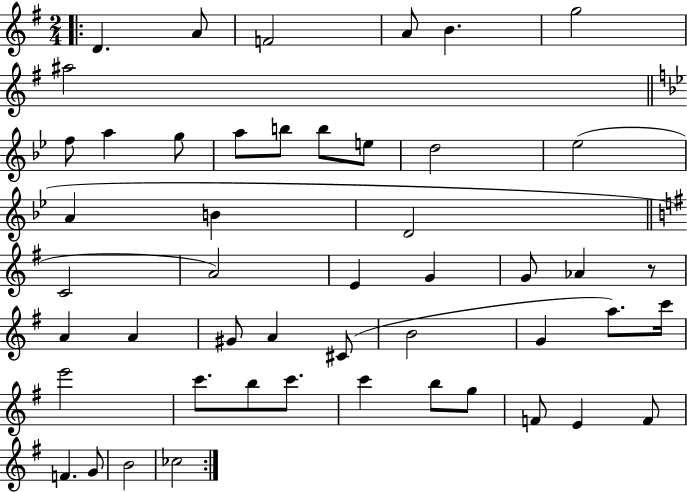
X:1
T:
M:2/4
L:1/8
K:G
|: D3 A | =F4 | A B3 | g4 |
^a4 ||
K:Bb
f a2 g | a =b =b =e | d4 | (e4 |
A2 =B2 | D4 ||
K:G
C4 | A4) | E2 G2 | G _A2 z |
A2 A2 | ^G A2 (^C | B4 | G2 a3/2) c'/2 |
e'4 | c'3/2 b c'3/2 | c'2 b g | =F E2 =F |
=F3 G | B4 | _c4 :|